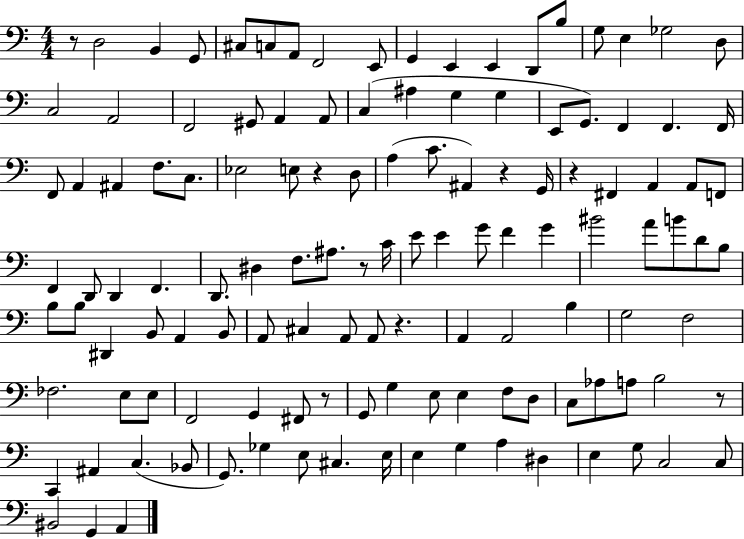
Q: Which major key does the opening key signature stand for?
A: C major